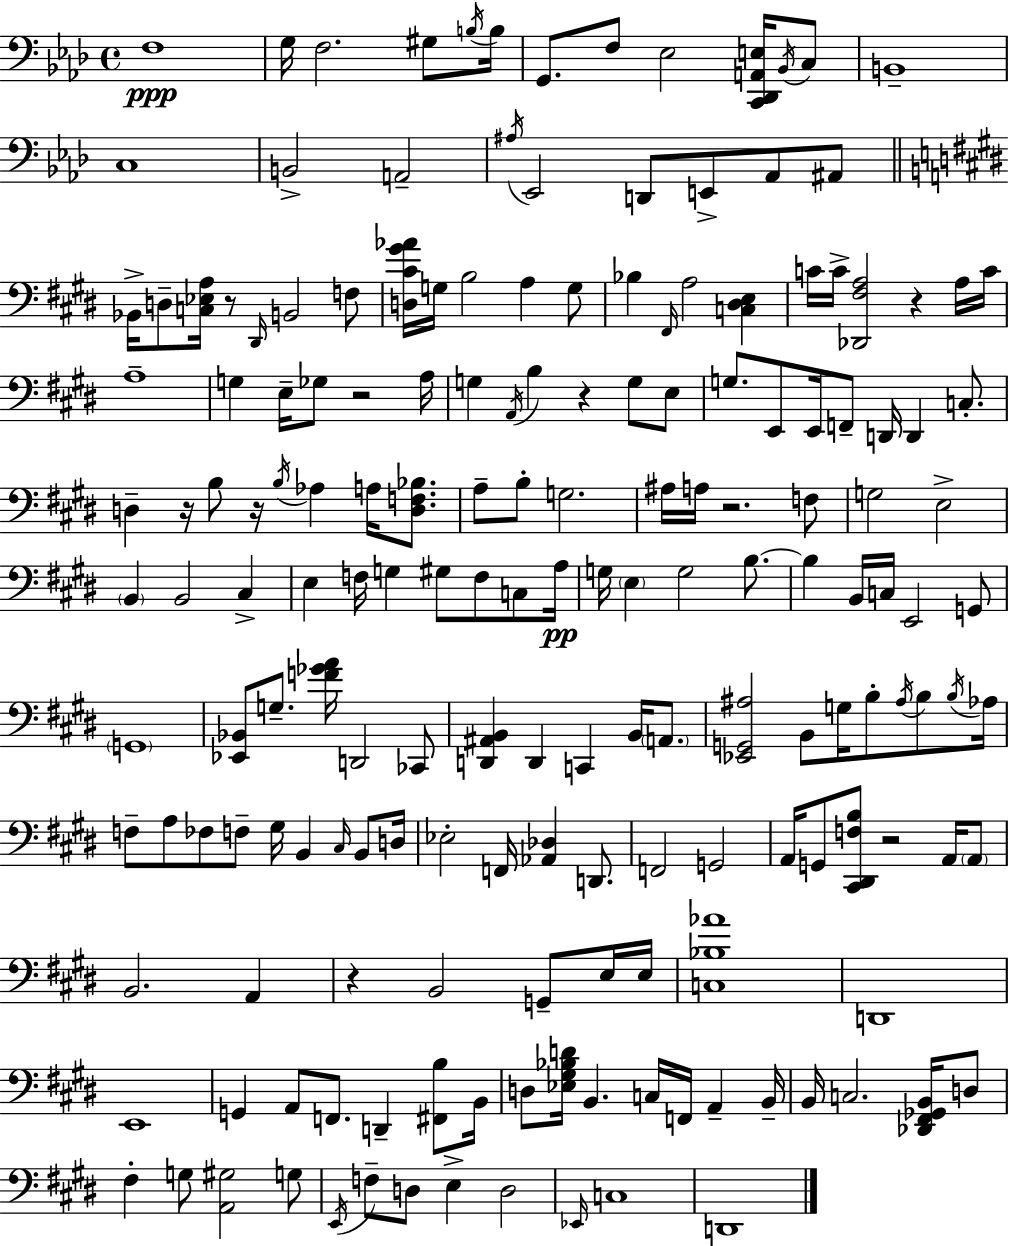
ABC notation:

X:1
T:
M:C
L:1/8
K:Ab clef=bass
!ppp!F,8 | G,/2 F,6 ^G, {/=B,/2} =B,/2 | G,,3/2 F, E,4 [C,,D,,=A,,=E,]/2 {/B,,/2} C, | !tenuto!=B,,8 |
C,8 | !accent!=B,,4 !tenuto!=A,,4 | {/^A,/2} E,,4 =D,, !accent!=E,, _A,, ^A,, ||
K:E clef=bass
!accent!_B,,/2 !tenuto!=D, [=C,_E,A,]/2 z {^D,,/2} =B,,4 =F, | [=D,CG_A]/2 =G,/2 B,4 =A,2 =G, | _B,2 {F,,/2} A,4 [=C,D,E,]2 | =C/2 !accent!=C/2 [_D,,F,A,]4 z2 A,/2 =C/2 |
!tenuto!A,8 | =G,2 !tenuto!E,/2 _G, z4 A,/2 | =G,2 {/A,,/2} B,2 z2 =G, E, | =G,3/2 E,, E,,/2 !tenuto!=F,, =D,,/2 =D,,2 .=C,3/2 |
!tenuto!=D,2 z/2 B, z/2 {/B,/2} _A,2 =A,/2 [=D,=F,_B,]3/2 | !tenuto!A, .B, =G,6 | ^A,/2 =A,/2 z6 =F, | =G,4 !accent!E,4 |
B,,2 B,,4 !accent!C,2 | E,2 =F,/2 =G,2 ^G, =F, =C, !pp!A,/2 | =G,/2 E,2 =G,4 B,3/2- | B,2 B,,/2 =C,/2 E,,4 =G,, |
=G,,8 | [_E,,_B,,] !tenuto!=G,3/2 [=F_GA]/2 =D,,4 _C,, | [=D,,^A,,B,,]2 =D,,2 =C,,2 B,,/2 =A,,3/2 | [_E,,=G,,^A,]4 B,, =G,/2 .B, {/^A,/2} B, {/B,/2} _A,/2 |
!tenuto!=F, A, _F, !tenuto!=F, G,/2 B,,2 {C,/2} B,, =D,/2 | ._E,4 =F,,/2 [_A,,_D,]2 =D,,3/2 | =F,,4 =G,,4 | A,,/2 =G,, [C,,D,,=F,B,] z4 A,,/2 A,, |
B,,6 A,,2 | z2 B,,4 !tenuto!=G,, E,/2 E,/2 | [=C,_B,_A]8 | =D,,8 |
E,,8 | =G,,2 A,, =F,,3/2 !tenuto!=D,,2 [^F,,B,] B,,/2 | =D, [_E,G,_B,=D]/2 =B,,3 =C,/2 =F,,/2 !tenuto!A,,2 !tenuto!=B,,/2 | B,,/2 =C,6 [_D,,F,,_G,,B,,]/2 =D, |
.F,2 =G, [A,,^G,]4 =G, | {/E,,/2} !tenuto!=F, =D, !accent!E,2 =D,4 | {_E,,/2} =C,8 | =D,,8 |]